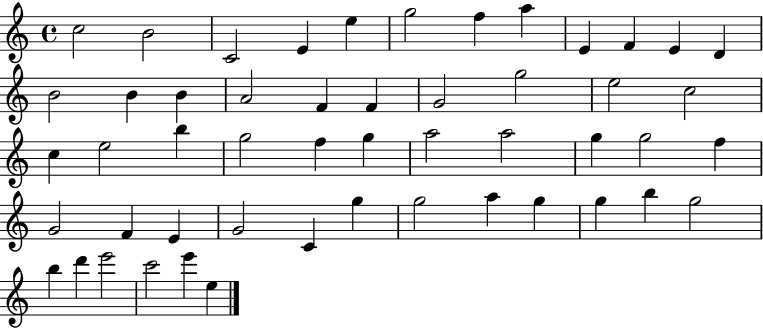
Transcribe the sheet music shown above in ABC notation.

X:1
T:
M:C
L:1/8
K:C
c4 B4 | C4 E2 e2 | g4 f2 a2 | E2 F2 E2 D2 |
B4 B2 B2 | A4 F2 F2 | G4 g4 | e4 c4 |
c2 e4 b2 | g4 f2 g2 | a4 a4 | g2 g4 f2 |
G4 F2 E2 | G4 C2 g2 | g4 a2 g2 | g2 b2 g4 |
b2 d'2 e'4 | c'4 e'2 e2 |]